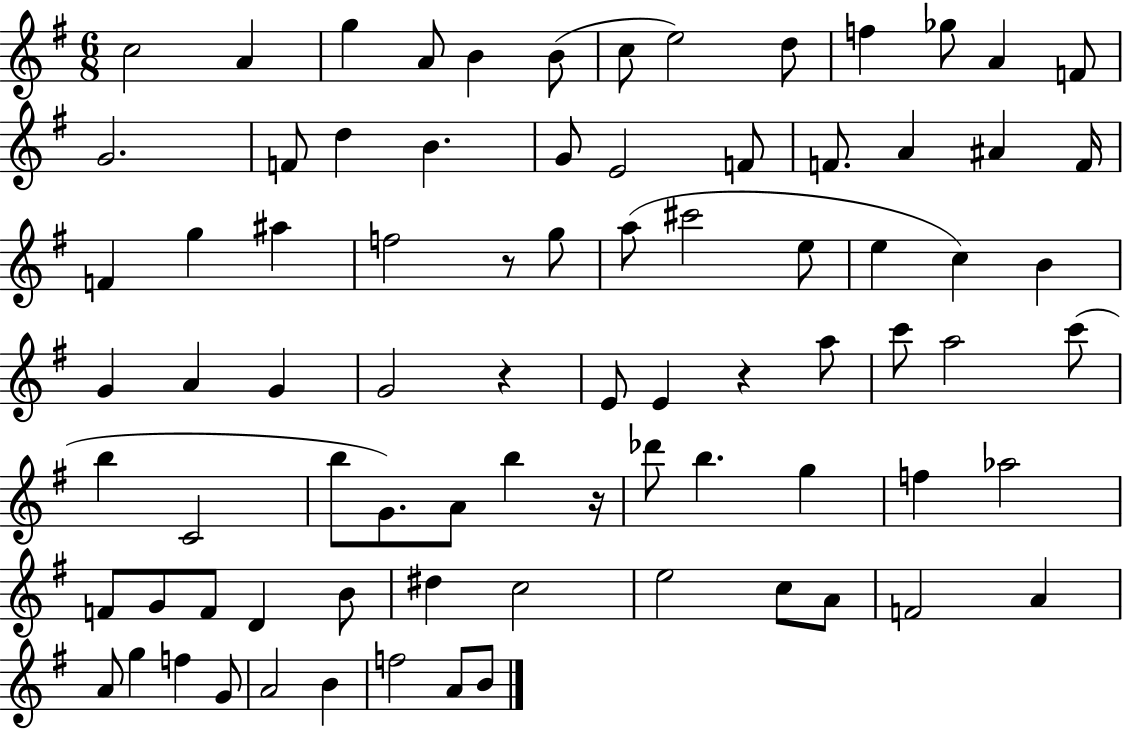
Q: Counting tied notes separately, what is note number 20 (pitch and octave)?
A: F4